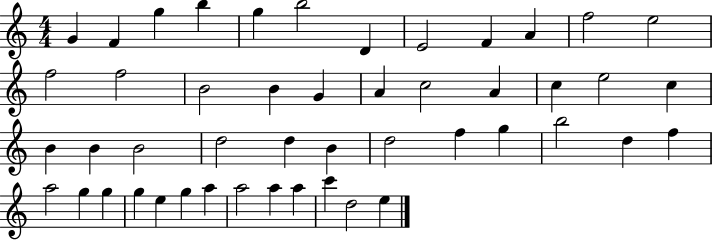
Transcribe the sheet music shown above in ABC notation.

X:1
T:
M:4/4
L:1/8
K:C
G2 F2 g2 b2 | g2 b4 D2 | E4 F2 A2 | f4 e4 |
f4 f4 | B4 B2 G2 | A2 c4 A2 | c2 e4 c2 |
B2 B2 B4 | d4 d2 B2 | d4 f2 g2 | b4 d2 f2 |
a4 g2 g2 | g2 e2 g2 a2 | a4 a2 a2 | c'2 d4 e2 |]